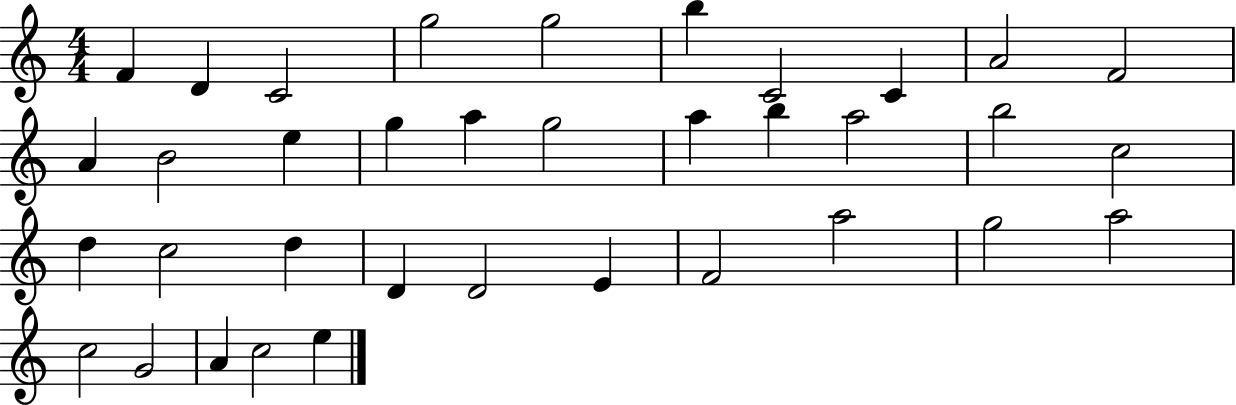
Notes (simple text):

F4/q D4/q C4/h G5/h G5/h B5/q C4/h C4/q A4/h F4/h A4/q B4/h E5/q G5/q A5/q G5/h A5/q B5/q A5/h B5/h C5/h D5/q C5/h D5/q D4/q D4/h E4/q F4/h A5/h G5/h A5/h C5/h G4/h A4/q C5/h E5/q